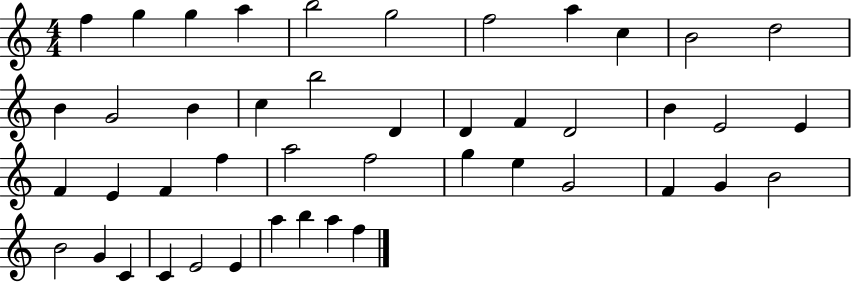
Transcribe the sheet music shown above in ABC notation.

X:1
T:
M:4/4
L:1/8
K:C
f2 g2 g2 a2 | b4 g4 | f4 a2 c2 | B4 d4 |
B2 G4 B2 | c2 b4 D2 | D2 F2 D4 | B2 E4 E2 |
F2 E2 F2 f2 | a4 f4 | g2 e2 G4 | F2 G2 B4 |
B4 G2 C2 | C2 E4 E2 | a2 b2 a2 f2 |]